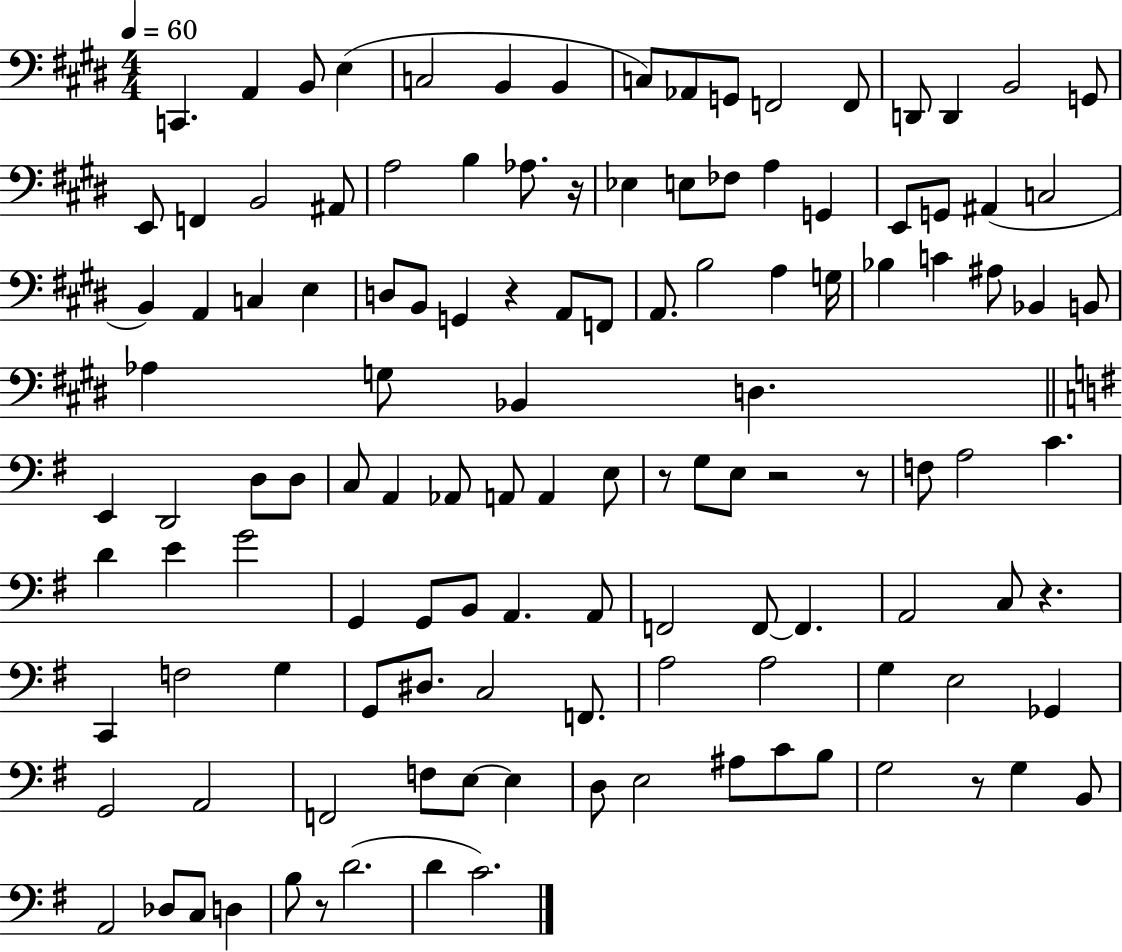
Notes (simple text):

C2/q. A2/q B2/e E3/q C3/h B2/q B2/q C3/e Ab2/e G2/e F2/h F2/e D2/e D2/q B2/h G2/e E2/e F2/q B2/h A#2/e A3/h B3/q Ab3/e. R/s Eb3/q E3/e Fb3/e A3/q G2/q E2/e G2/e A#2/q C3/h B2/q A2/q C3/q E3/q D3/e B2/e G2/q R/q A2/e F2/e A2/e. B3/h A3/q G3/s Bb3/q C4/q A#3/e Bb2/q B2/e Ab3/q G3/e Bb2/q D3/q. E2/q D2/h D3/e D3/e C3/e A2/q Ab2/e A2/e A2/q E3/e R/e G3/e E3/e R/h R/e F3/e A3/h C4/q. D4/q E4/q G4/h G2/q G2/e B2/e A2/q. A2/e F2/h F2/e F2/q. A2/h C3/e R/q. C2/q F3/h G3/q G2/e D#3/e. C3/h F2/e. A3/h A3/h G3/q E3/h Gb2/q G2/h A2/h F2/h F3/e E3/e E3/q D3/e E3/h A#3/e C4/e B3/e G3/h R/e G3/q B2/e A2/h Db3/e C3/e D3/q B3/e R/e D4/h. D4/q C4/h.